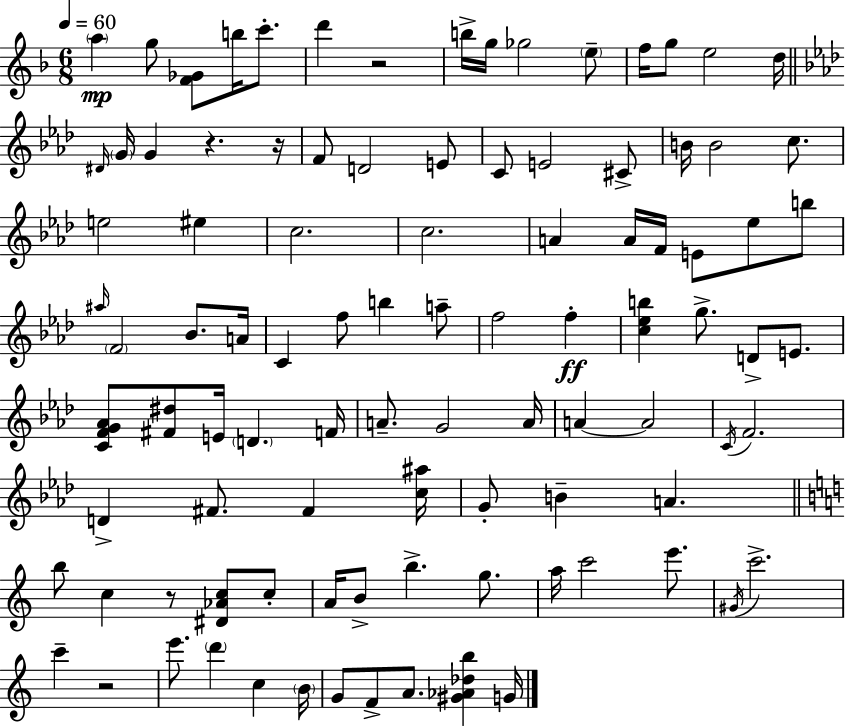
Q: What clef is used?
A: treble